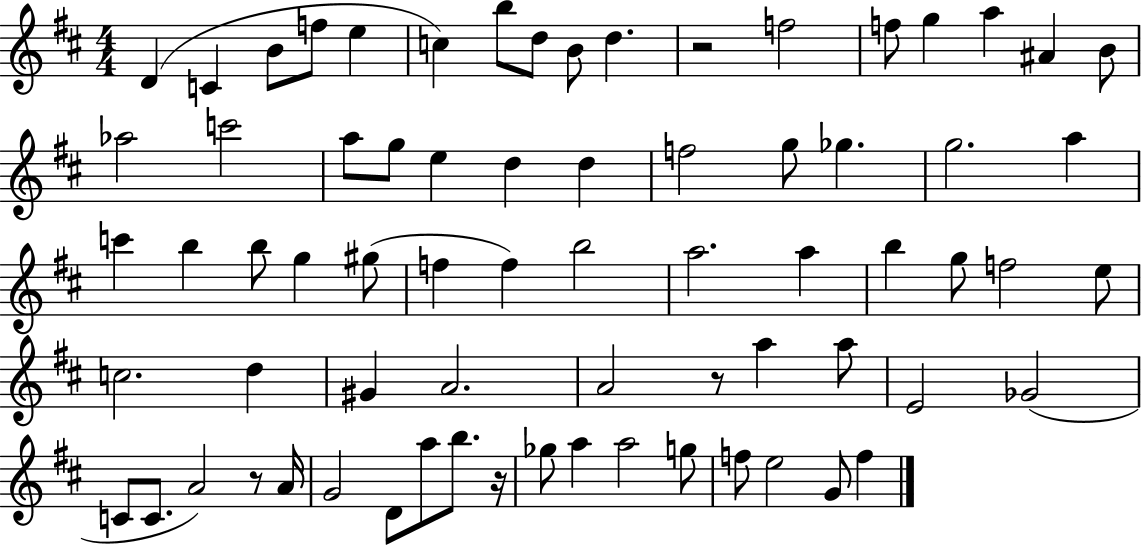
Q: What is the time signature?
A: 4/4